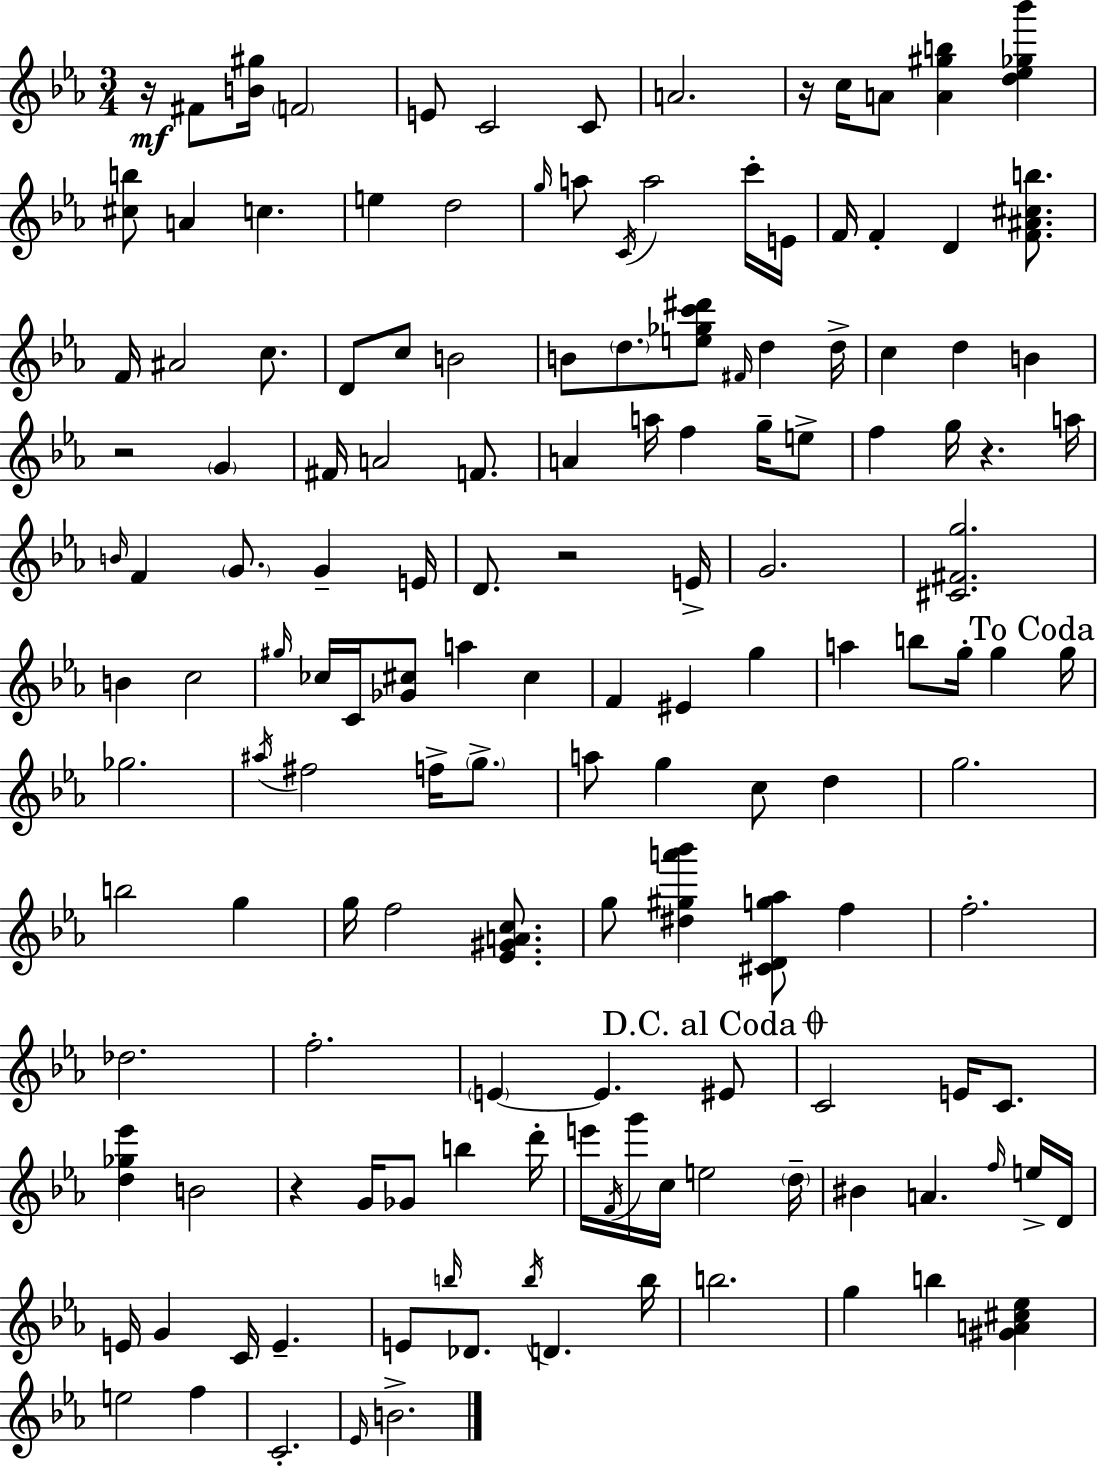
X:1
T:
M:3/4
L:1/8
K:Cm
!mf!z/2 ^F [=B^g]/2 =F4 | =E C4 C | =A6 | z/2 c/2 =A [=A^g=b]2 [de_g_b']2 |
[^c=b] =A2 =c3 | =e2 d4 | {g/2} =a {/C/2} =a4 .c'/2 =E/2 | F/2 .F2 D2 [F^A^c=b]3/2 |
F/2 ^A4 c3/2 | D c =B4 | =B d3/2 [=e_gc'^d'] {^F/2} =d2 !accent!=d/2 | c2 d2 =B2 |
z4 G2 | ^F/2 =A4 =F3/2 | =A2 =a/2 f2 !tenuto!g/2 !accent!=e | f2 g/2 z3 =a/2 |
{=B/2} F2 G3/2 !tenuto!G2 =E/2 | D3/2 z4 !accent!=E/2 | G6 | [^C^Fg]6 |
=B2 c4 | {^g/2} _c/2 =C/2 [_G^c] =a2 ^c2 | F2 ^E2 g2 | =a2 =b .g/2 g2 g/2 "^To Coda"|
_g6 | {/^a/2} ^f4 !accent!=f/2 !accent!g3/2 | =a g2 c d2 | g6 |
=b4 g2 | g/2 f4 [E^G=Ac]3/2 | g [^d^g=a'b']2 [^C=D=g_a] f2 | .f6 |
_d6 | .f6 | =E2- =E3 ^E "^D.C. al Coda"| !coda!C4 =E/2 C3/2 |
[d_ge']2 =B4 | z2 G/2 _G =b2 .d'/2 | =e'/2 {/F/2} g'/2 c/2 =e4 !tenuto!d/2 | ^B2 =A3 {f/2} !accent!=e/2 D/2 |
=E/2 G2 C/2 !tenuto!=E3 | =E {=b/2} _D3/2 {/=b/2} =D3 =b/2 | =b6 | g2 =b2 [^G=A^ce]2 |
=e4 f2 | .C6 | {E/2} !accent!=B6 |]